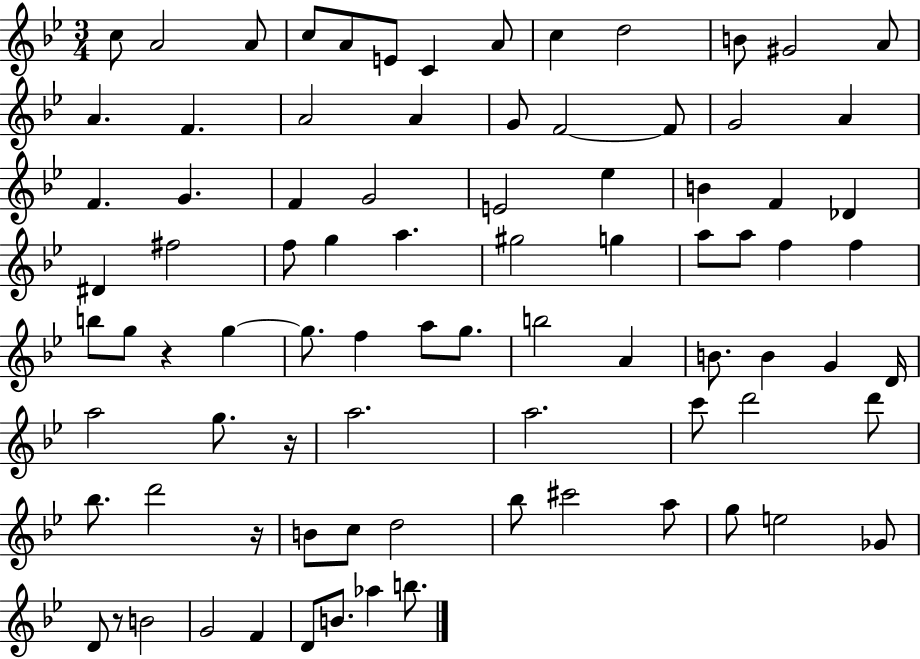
C5/e A4/h A4/e C5/e A4/e E4/e C4/q A4/e C5/q D5/h B4/e G#4/h A4/e A4/q. F4/q. A4/h A4/q G4/e F4/h F4/e G4/h A4/q F4/q. G4/q. F4/q G4/h E4/h Eb5/q B4/q F4/q Db4/q D#4/q F#5/h F5/e G5/q A5/q. G#5/h G5/q A5/e A5/e F5/q F5/q B5/e G5/e R/q G5/q G5/e. F5/q A5/e G5/e. B5/h A4/q B4/e. B4/q G4/q D4/s A5/h G5/e. R/s A5/h. A5/h. C6/e D6/h D6/e Bb5/e. D6/h R/s B4/e C5/e D5/h Bb5/e C#6/h A5/e G5/e E5/h Gb4/e D4/e R/e B4/h G4/h F4/q D4/e B4/e. Ab5/q B5/e.